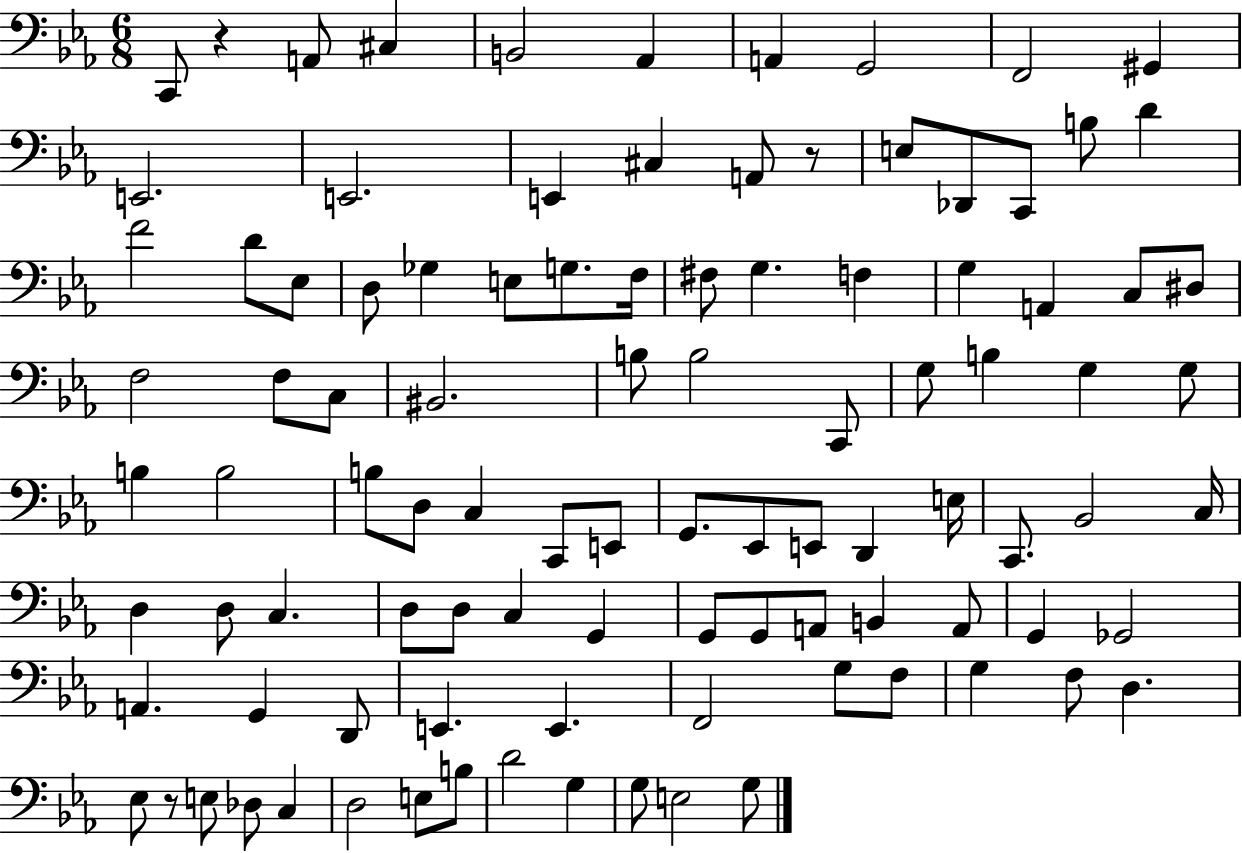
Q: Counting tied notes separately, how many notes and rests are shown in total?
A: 100